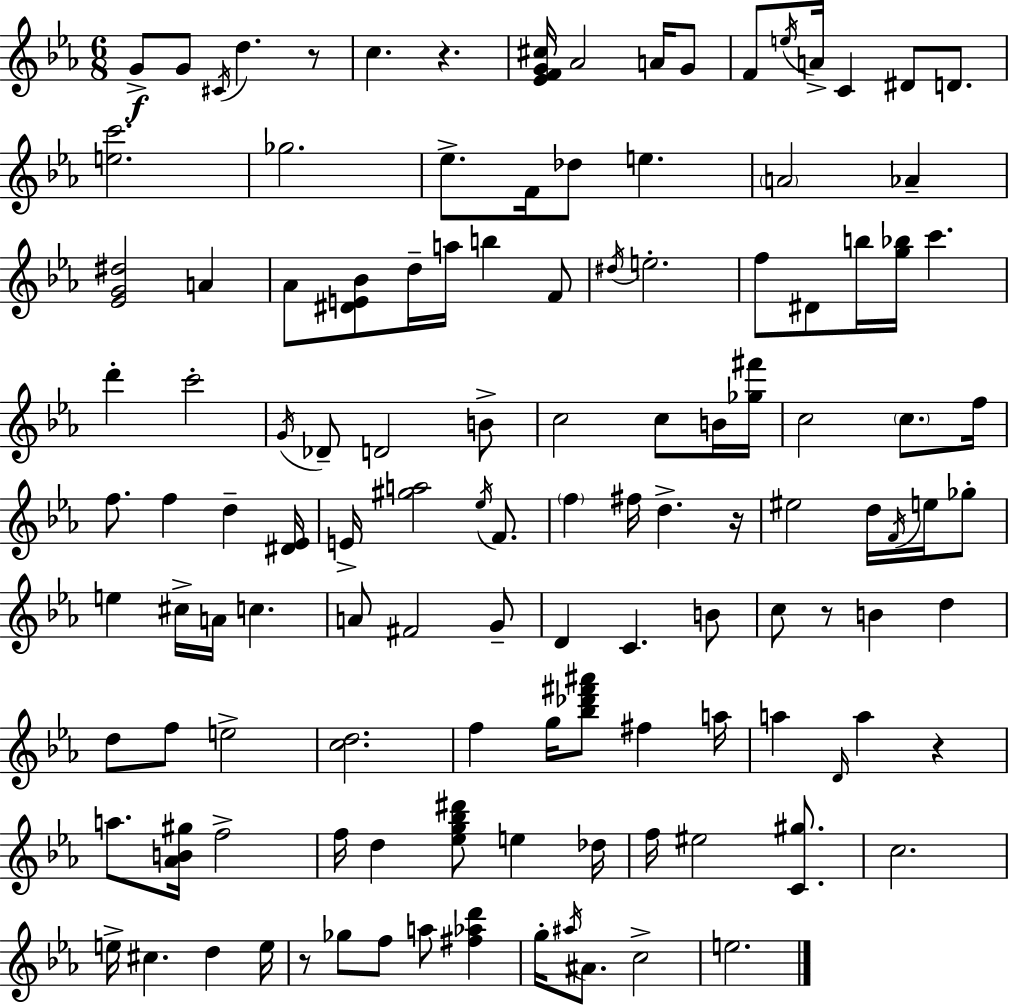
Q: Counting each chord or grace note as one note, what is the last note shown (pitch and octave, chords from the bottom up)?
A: E5